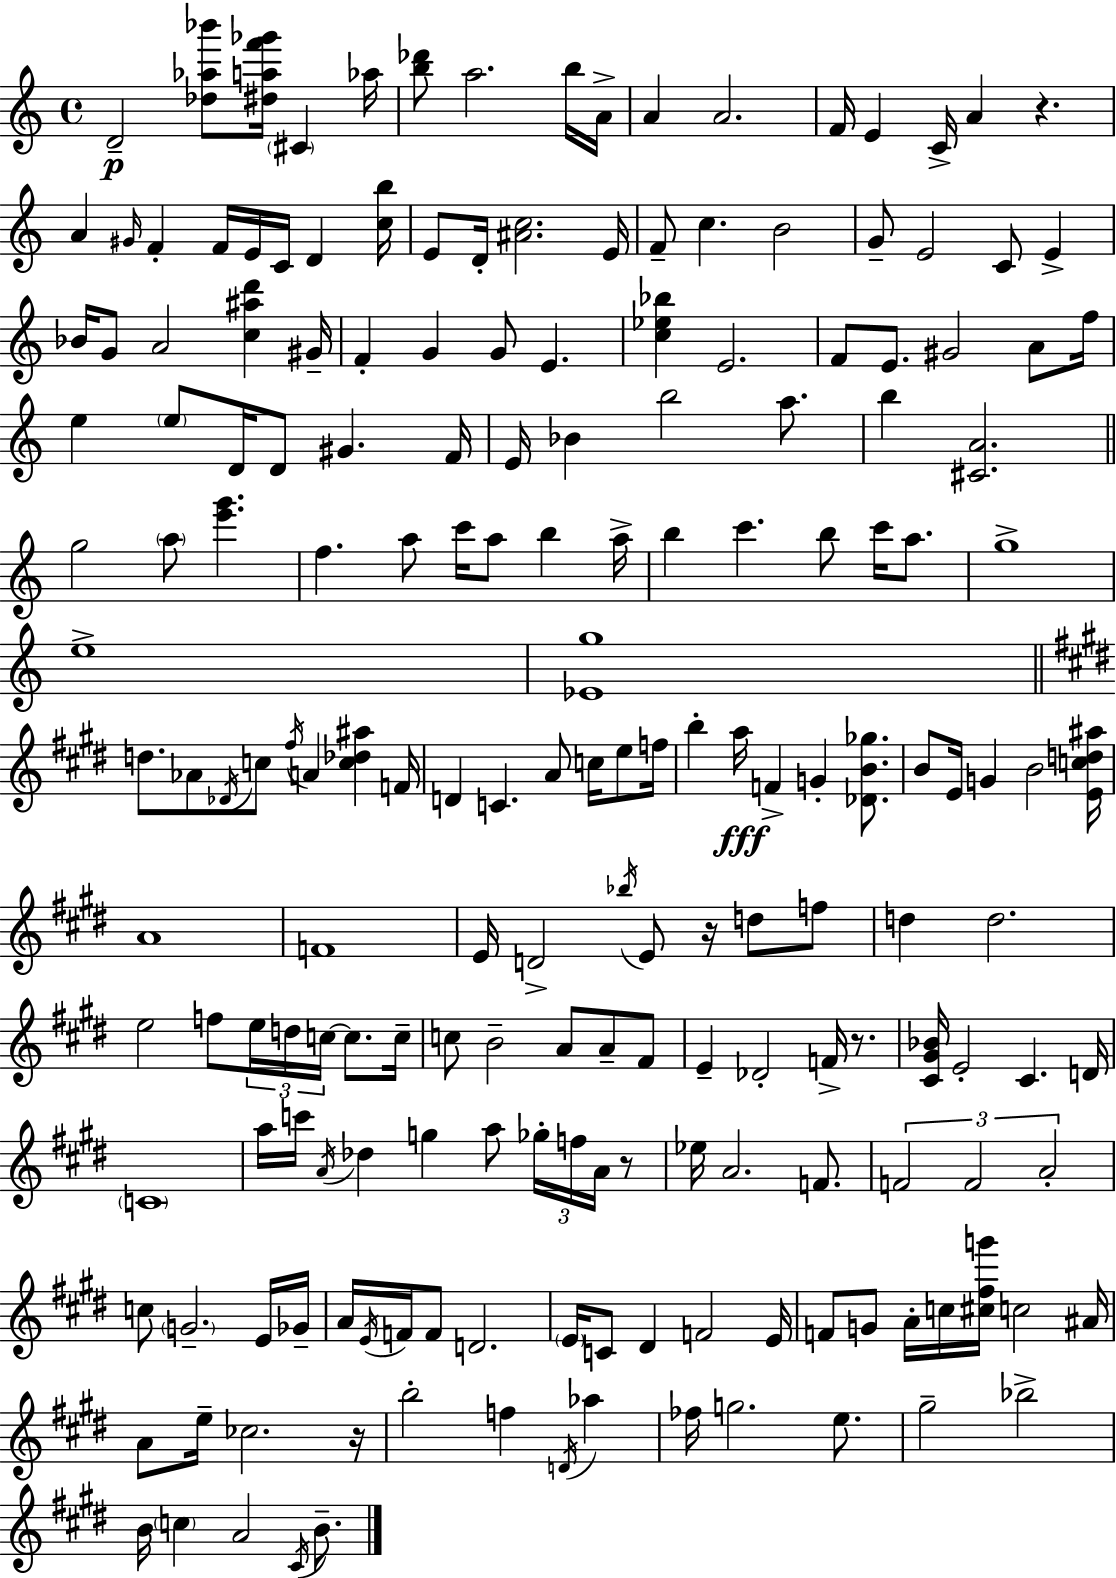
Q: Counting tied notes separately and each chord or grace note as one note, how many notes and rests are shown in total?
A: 191